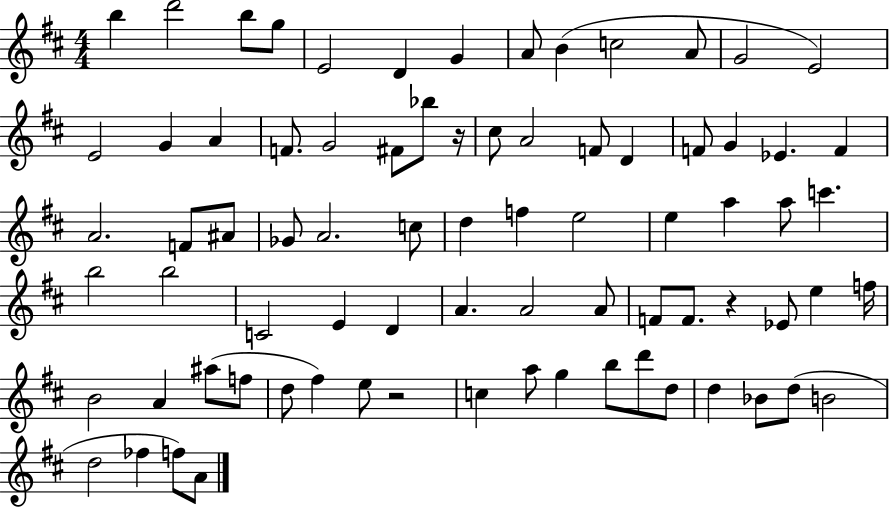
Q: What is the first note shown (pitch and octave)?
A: B5